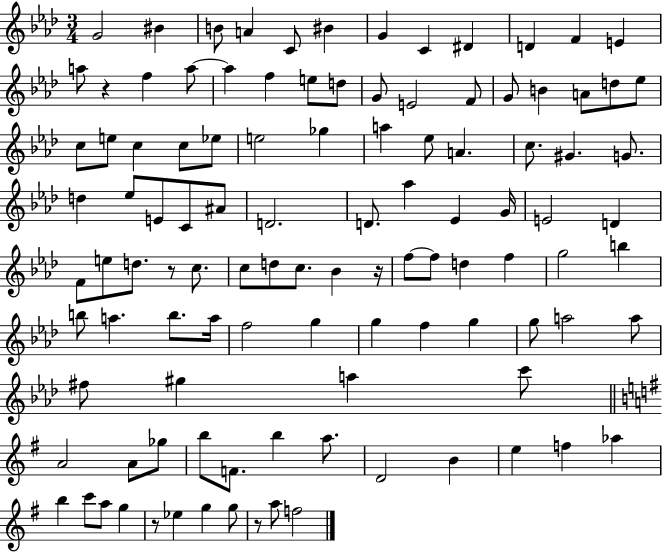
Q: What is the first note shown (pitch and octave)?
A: G4